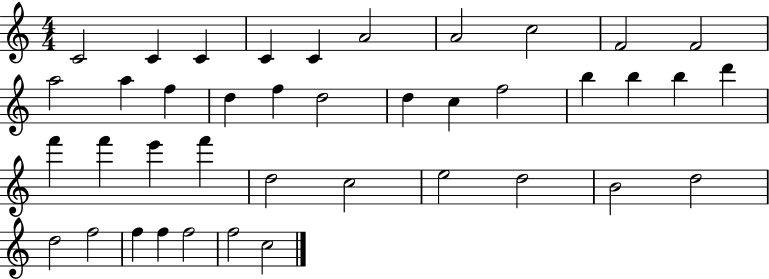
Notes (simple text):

C4/h C4/q C4/q C4/q C4/q A4/h A4/h C5/h F4/h F4/h A5/h A5/q F5/q D5/q F5/q D5/h D5/q C5/q F5/h B5/q B5/q B5/q D6/q F6/q F6/q E6/q F6/q D5/h C5/h E5/h D5/h B4/h D5/h D5/h F5/h F5/q F5/q F5/h F5/h C5/h